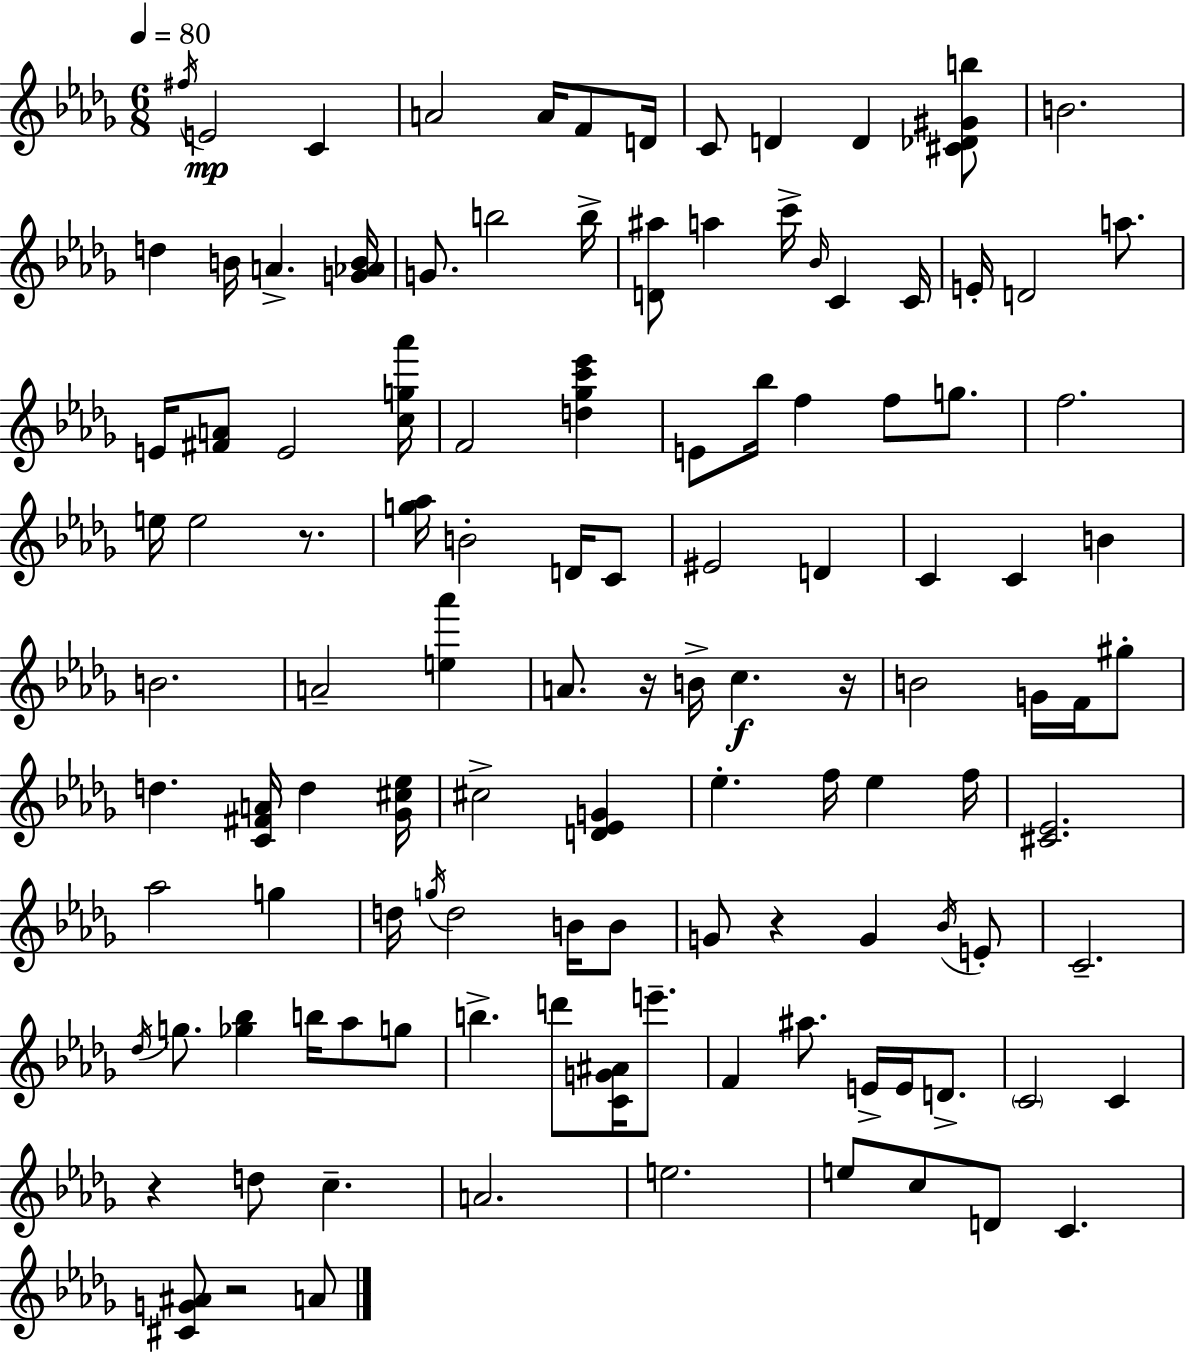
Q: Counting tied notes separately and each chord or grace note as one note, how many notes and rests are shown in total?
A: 117